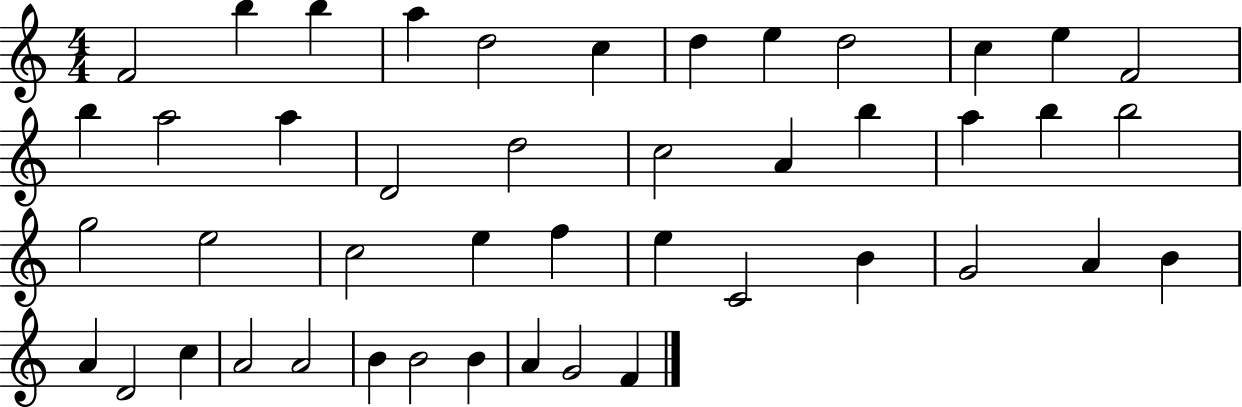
{
  \clef treble
  \numericTimeSignature
  \time 4/4
  \key c \major
  f'2 b''4 b''4 | a''4 d''2 c''4 | d''4 e''4 d''2 | c''4 e''4 f'2 | \break b''4 a''2 a''4 | d'2 d''2 | c''2 a'4 b''4 | a''4 b''4 b''2 | \break g''2 e''2 | c''2 e''4 f''4 | e''4 c'2 b'4 | g'2 a'4 b'4 | \break a'4 d'2 c''4 | a'2 a'2 | b'4 b'2 b'4 | a'4 g'2 f'4 | \break \bar "|."
}